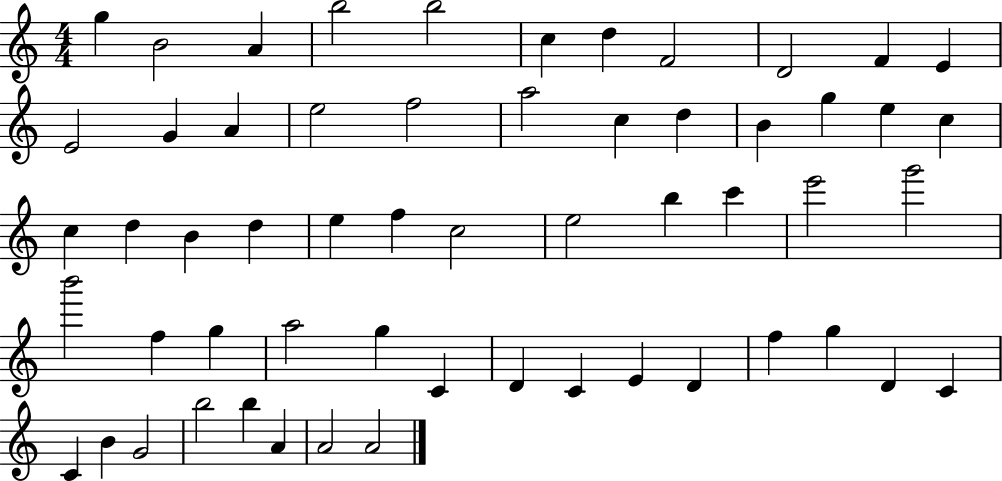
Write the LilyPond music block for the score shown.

{
  \clef treble
  \numericTimeSignature
  \time 4/4
  \key c \major
  g''4 b'2 a'4 | b''2 b''2 | c''4 d''4 f'2 | d'2 f'4 e'4 | \break e'2 g'4 a'4 | e''2 f''2 | a''2 c''4 d''4 | b'4 g''4 e''4 c''4 | \break c''4 d''4 b'4 d''4 | e''4 f''4 c''2 | e''2 b''4 c'''4 | e'''2 g'''2 | \break b'''2 f''4 g''4 | a''2 g''4 c'4 | d'4 c'4 e'4 d'4 | f''4 g''4 d'4 c'4 | \break c'4 b'4 g'2 | b''2 b''4 a'4 | a'2 a'2 | \bar "|."
}